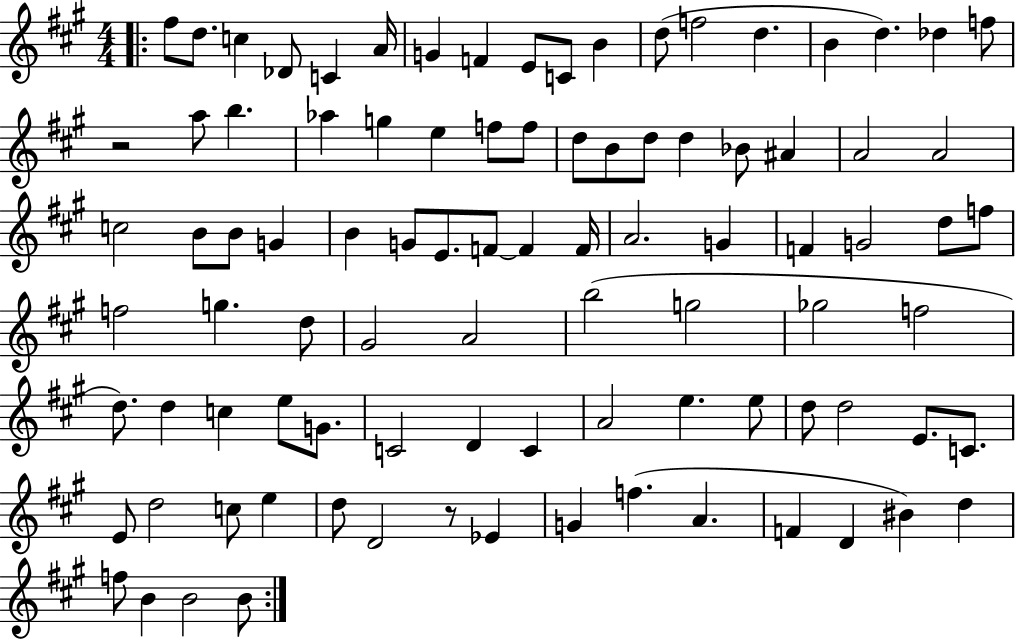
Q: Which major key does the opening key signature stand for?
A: A major